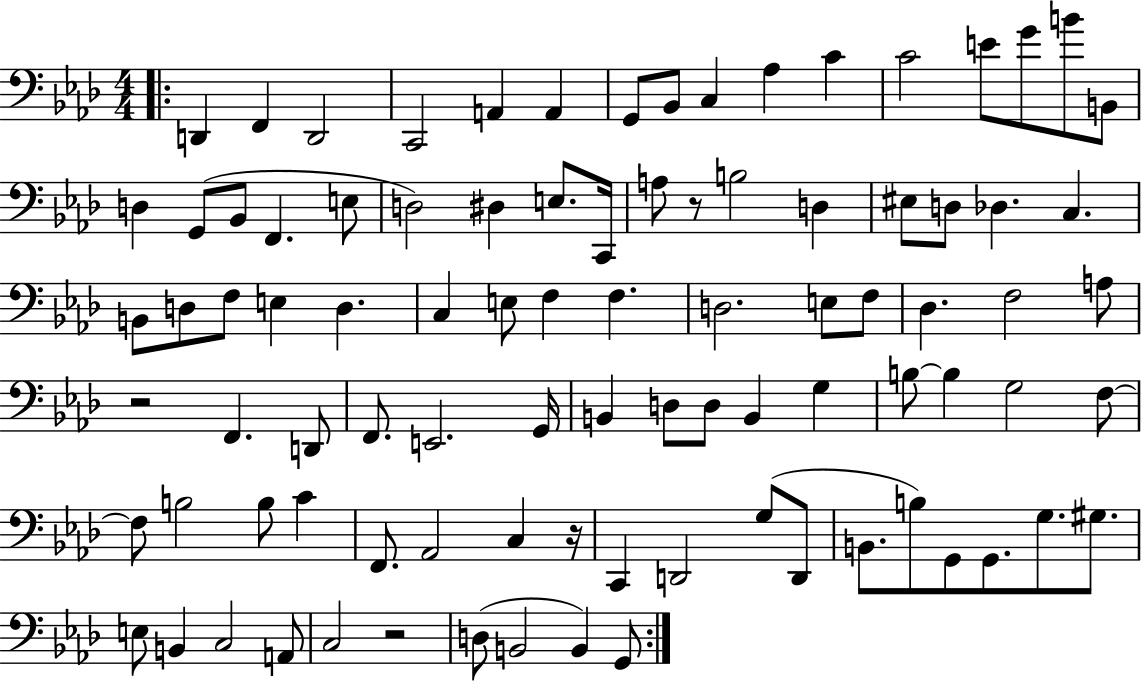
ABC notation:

X:1
T:
M:4/4
L:1/8
K:Ab clef=bass
|: =D,,2 F,,2 =D,,4 | C,,4 =A,,2 =A,,2 | G,, B,, C,2 A,2 C2 | C4 =E G =B =B,, |
=D,2 (G,, B,, F,,3 =E, | =D,4) ^D,2 =E,3/2 C,,/2 | =A, z =B,4 =D,2 | ^E, =D, _D,3 C,3 |
=B,, =D, F, =E,2 =D,3 | C,2 =E, F,2 F,3 | =D,6 =E, F, | D,3 F,4 =A, |
z4 F,,3 =D,, | F,,3/2 =E,,6 G,,/2 | =B,,2 =D, =D, =B,,2 G,2 | =B,- =B,2 G,4 F,- |
F, =B,4 =B, C2 | F,,3/2 A,,4 C,2 z/2 | C,,2 =D,,4 (G, =D,, | =B,,3/2 =B,) G,, G,,3/2 G,3/2 ^G,3/2 |
=E, =B,,2 C,4 =A,, | C,4 z4 | (=D, =B,,4 =B,,2) G,, :|